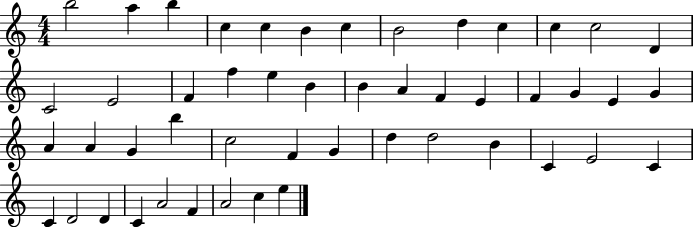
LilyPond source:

{
  \clef treble
  \numericTimeSignature
  \time 4/4
  \key c \major
  b''2 a''4 b''4 | c''4 c''4 b'4 c''4 | b'2 d''4 c''4 | c''4 c''2 d'4 | \break c'2 e'2 | f'4 f''4 e''4 b'4 | b'4 a'4 f'4 e'4 | f'4 g'4 e'4 g'4 | \break a'4 a'4 g'4 b''4 | c''2 f'4 g'4 | d''4 d''2 b'4 | c'4 e'2 c'4 | \break c'4 d'2 d'4 | c'4 a'2 f'4 | a'2 c''4 e''4 | \bar "|."
}